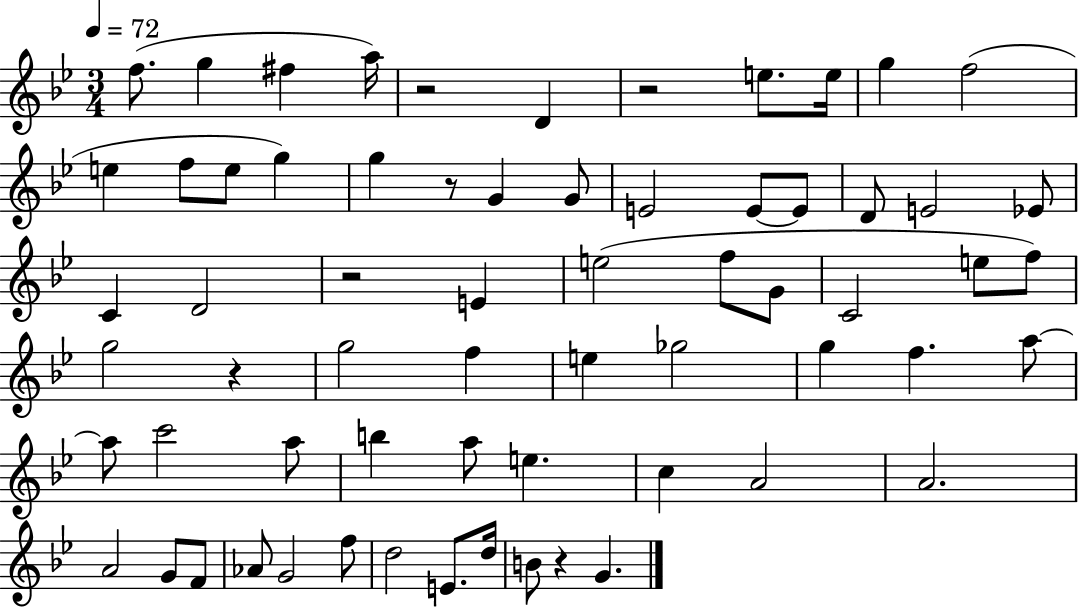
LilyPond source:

{
  \clef treble
  \numericTimeSignature
  \time 3/4
  \key bes \major
  \tempo 4 = 72
  f''8.( g''4 fis''4 a''16) | r2 d'4 | r2 e''8. e''16 | g''4 f''2( | \break e''4 f''8 e''8 g''4) | g''4 r8 g'4 g'8 | e'2 e'8~ e'8 | d'8 e'2 ees'8 | \break c'4 d'2 | r2 e'4 | e''2( f''8 g'8 | c'2 e''8 f''8) | \break g''2 r4 | g''2 f''4 | e''4 ges''2 | g''4 f''4. a''8~ | \break a''8 c'''2 a''8 | b''4 a''8 e''4. | c''4 a'2 | a'2. | \break a'2 g'8 f'8 | aes'8 g'2 f''8 | d''2 e'8. d''16 | b'8 r4 g'4. | \break \bar "|."
}